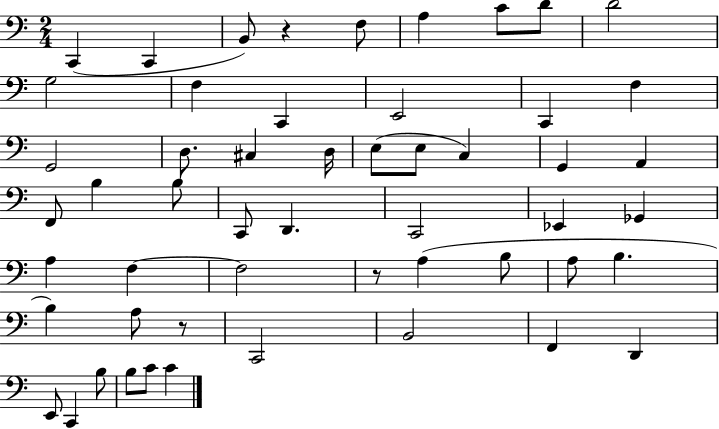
X:1
T:
M:2/4
L:1/8
K:C clef=bass
(C,,2 C,,2 | B,,) z2 F, | A,2 C D | D4 |
G,4 | F,2 C,,2 | E,,4 | C,,2 F,2 |
G,,4 | D,3/2 ^C,2 D,/2 | (E, E, C,2) | G,,2 A,,2 |
F,, B,2 B, | C,, D,,3 | C,,4 | _E,,2 _G,,2 |
A,2 F,2- | F,4 | z (A,2 B, | A, B,3 |
B,2) A, z | C,,4 | B,,4 | F,,2 D,,2 |
E,, C,,2 B, | B, C C2 |]